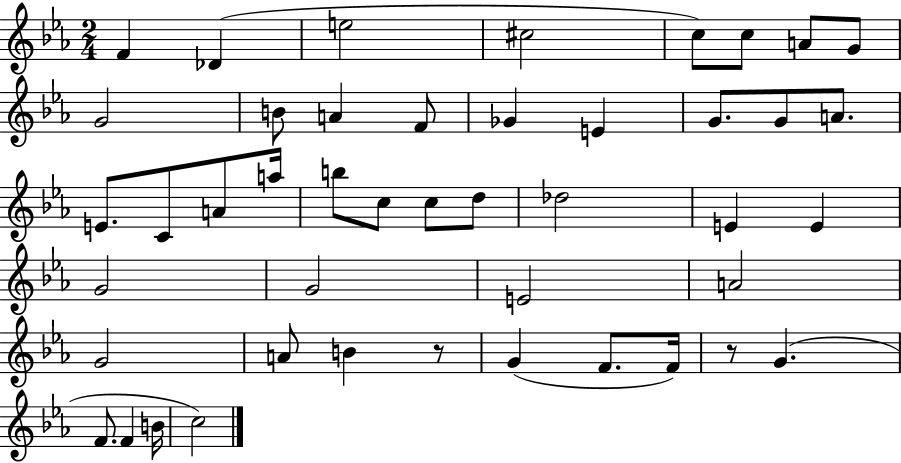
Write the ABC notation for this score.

X:1
T:
M:2/4
L:1/8
K:Eb
F2 (_D2 | =e4 | ^c4 | c) c =A G |
G4 | =B =A2 F | _G2 =E2 | G3/2 G =A3/2 |
=E3/2 C =A =a/2 | =b c c d | _d4 | =E2 =E2 |
G4 | G4 | =E4 | =A4 |
G4 | =A =B2 z | (G2 F3/2 F/2) | z (G3 |
F3/2 F2 =B/2 | c4) |]